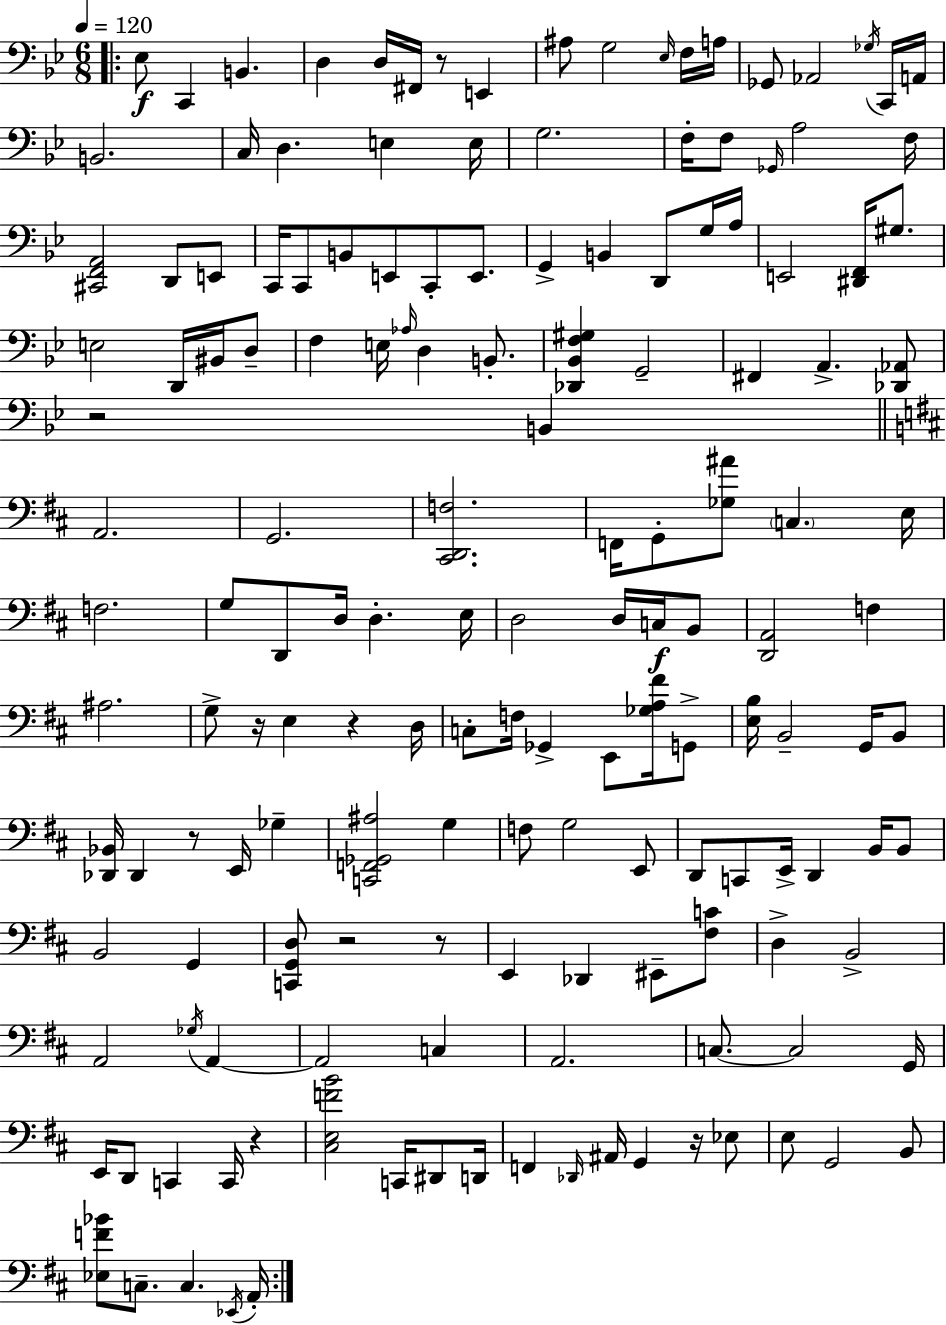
{
  \clef bass
  \numericTimeSignature
  \time 6/8
  \key g \minor
  \tempo 4 = 120
  \repeat volta 2 { \bar ".|:" ees8\f c,4 b,4. | d4 d16 fis,16 r8 e,4 | ais8 g2 \grace { ees16 } f16 a16 | ges,8 aes,2 \acciaccatura { ges16 } c,16 a,16 | \break b,2. | c16 d4. e4 e16 | g2. | f16-. f8 \grace { ges,16 } a2 f16 | \break <cis, f, a,>2 d,8 e,8 | c,16 c,8 b,8 e,8 c,8-. e,8. | g,4-> b,4 d,8 g16 a16 | e,2 <dis, f,>16 gis8. | \break e2 d,16 bis,16 d8-- | f4 e16 \grace { aes16 } d4 b,8.-. | <des, bes, f gis>4 g,2-- | fis,4 a,4.-> <des, aes,>8 | \break r2 b,4 | \bar "||" \break \key d \major a,2. | g,2. | <cis, d, f>2. | f,16 g,8-. <ges ais'>8 \parenthesize c4. e16 | \break f2. | g8 d,8 d16 d4.-. e16 | d2 d16 c16\f b,8 | <d, a,>2 f4 | \break ais2. | g8-> r16 e4 r4 d16 | c8-. f16 ges,4-> e,8 <ges a fis'>16 g,8-> | <e b>16 b,2-- g,16 b,8 | \break <des, bes,>16 des,4 r8 e,16 ges4-- | <c, f, ges, ais>2 g4 | f8 g2 e,8 | d,8 c,8 e,16-> d,4 b,16 b,8 | \break b,2 g,4 | <c, g, d>8 r2 r8 | e,4 des,4 eis,8-- <fis c'>8 | d4-> b,2-> | \break a,2 \acciaccatura { ges16 } a,4~ | a,2 c4 | a,2. | c8.~ c2 g,16 | \break e,16 d,8 c,4 c,16 r4 | <cis e f' b'>2 c,16 dis,8 d,16 | f,4 \grace { des,16 } ais,16 g,4 r16 ees8 | e8 g,2 b,8 | \break <ees f' bes'>8 c8.-- c4. \acciaccatura { ees,16 } a,16-. | }
}